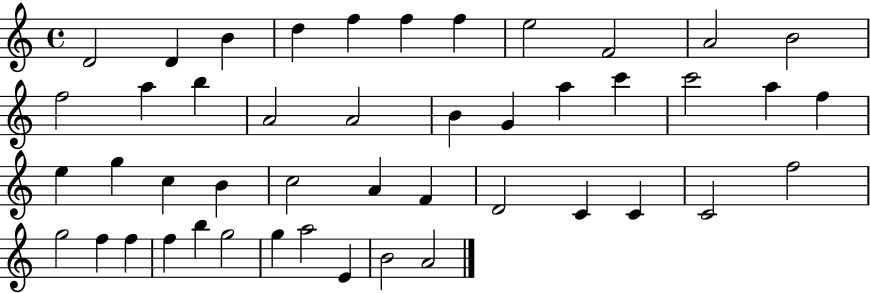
X:1
T:
M:C
L:1/8
K:C
D4 D2 B2 | d2 f2 f2 f2 | e4 F4 | A4 B4 |
f4 a2 b2 | A4 A4 | B2 G2 a2 c'2 | c'4 a2 f2 |
e2 g2 c2 B2 | c4 A2 F2 | D4 C2 C2 | C4 f4 |
g4 f2 f2 | f2 b2 g4 | g2 a4 E2 | B4 A4 |]